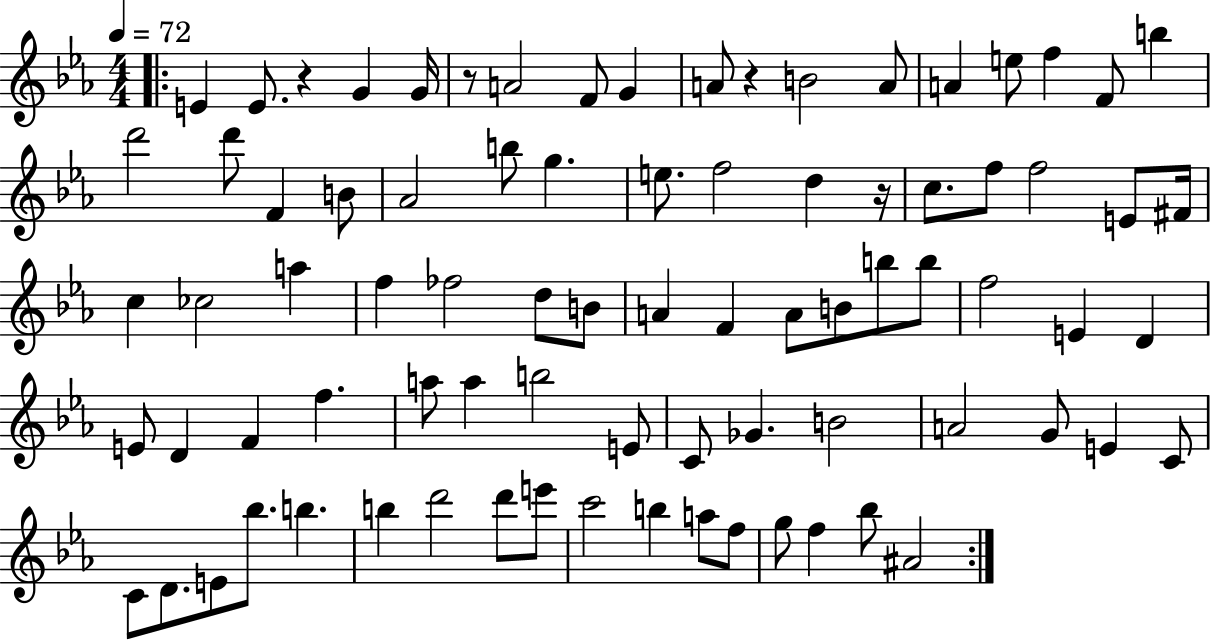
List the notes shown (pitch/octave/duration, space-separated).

E4/q E4/e. R/q G4/q G4/s R/e A4/h F4/e G4/q A4/e R/q B4/h A4/e A4/q E5/e F5/q F4/e B5/q D6/h D6/e F4/q B4/e Ab4/h B5/e G5/q. E5/e. F5/h D5/q R/s C5/e. F5/e F5/h E4/e F#4/s C5/q Cb5/h A5/q F5/q Fb5/h D5/e B4/e A4/q F4/q A4/e B4/e B5/e B5/e F5/h E4/q D4/q E4/e D4/q F4/q F5/q. A5/e A5/q B5/h E4/e C4/e Gb4/q. B4/h A4/h G4/e E4/q C4/e C4/e D4/e. E4/e Bb5/e. B5/q. B5/q D6/h D6/e E6/e C6/h B5/q A5/e F5/e G5/e F5/q Bb5/e A#4/h